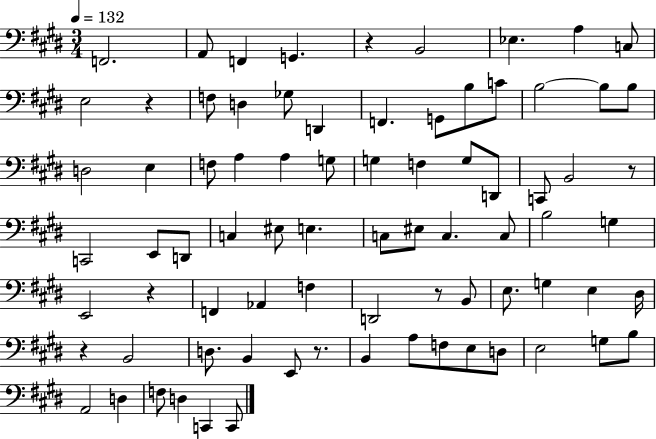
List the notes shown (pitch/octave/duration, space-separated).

F2/h. A2/e F2/q G2/q. R/q B2/h Eb3/q. A3/q C3/e E3/h R/q F3/e D3/q Gb3/e D2/q F2/q. G2/e B3/e C4/e B3/h B3/e B3/e D3/h E3/q F3/e A3/q A3/q G3/e G3/q F3/q G3/e D2/e C2/e B2/h R/e C2/h E2/e D2/e C3/q E#3/e E3/q. C3/e E#3/e C3/q. C3/e B3/h G3/q E2/h R/q F2/q Ab2/q F3/q D2/h R/e B2/e E3/e. G3/q E3/q D#3/s R/q B2/h D3/e. B2/q E2/e R/e. B2/q A3/e F3/e E3/e D3/e E3/h G3/e B3/e A2/h D3/q F3/e D3/q C2/q C2/e